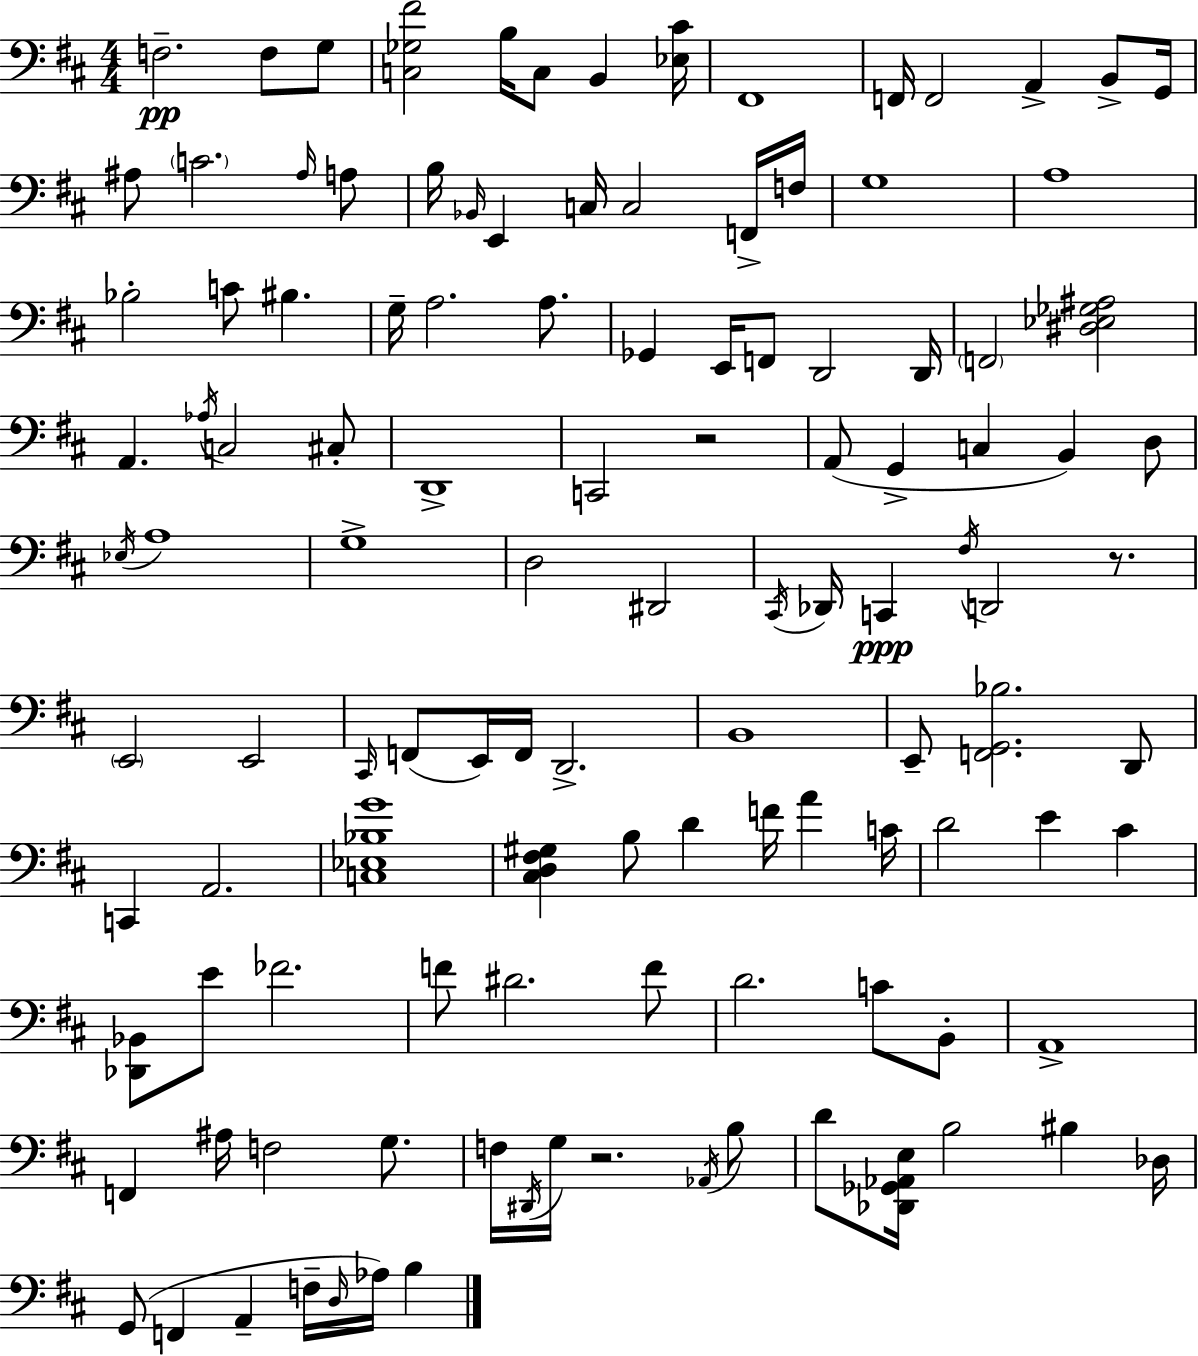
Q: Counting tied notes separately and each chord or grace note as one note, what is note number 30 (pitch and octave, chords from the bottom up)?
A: B#3